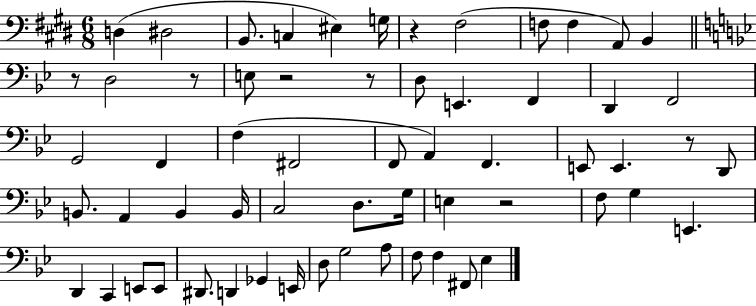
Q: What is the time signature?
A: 6/8